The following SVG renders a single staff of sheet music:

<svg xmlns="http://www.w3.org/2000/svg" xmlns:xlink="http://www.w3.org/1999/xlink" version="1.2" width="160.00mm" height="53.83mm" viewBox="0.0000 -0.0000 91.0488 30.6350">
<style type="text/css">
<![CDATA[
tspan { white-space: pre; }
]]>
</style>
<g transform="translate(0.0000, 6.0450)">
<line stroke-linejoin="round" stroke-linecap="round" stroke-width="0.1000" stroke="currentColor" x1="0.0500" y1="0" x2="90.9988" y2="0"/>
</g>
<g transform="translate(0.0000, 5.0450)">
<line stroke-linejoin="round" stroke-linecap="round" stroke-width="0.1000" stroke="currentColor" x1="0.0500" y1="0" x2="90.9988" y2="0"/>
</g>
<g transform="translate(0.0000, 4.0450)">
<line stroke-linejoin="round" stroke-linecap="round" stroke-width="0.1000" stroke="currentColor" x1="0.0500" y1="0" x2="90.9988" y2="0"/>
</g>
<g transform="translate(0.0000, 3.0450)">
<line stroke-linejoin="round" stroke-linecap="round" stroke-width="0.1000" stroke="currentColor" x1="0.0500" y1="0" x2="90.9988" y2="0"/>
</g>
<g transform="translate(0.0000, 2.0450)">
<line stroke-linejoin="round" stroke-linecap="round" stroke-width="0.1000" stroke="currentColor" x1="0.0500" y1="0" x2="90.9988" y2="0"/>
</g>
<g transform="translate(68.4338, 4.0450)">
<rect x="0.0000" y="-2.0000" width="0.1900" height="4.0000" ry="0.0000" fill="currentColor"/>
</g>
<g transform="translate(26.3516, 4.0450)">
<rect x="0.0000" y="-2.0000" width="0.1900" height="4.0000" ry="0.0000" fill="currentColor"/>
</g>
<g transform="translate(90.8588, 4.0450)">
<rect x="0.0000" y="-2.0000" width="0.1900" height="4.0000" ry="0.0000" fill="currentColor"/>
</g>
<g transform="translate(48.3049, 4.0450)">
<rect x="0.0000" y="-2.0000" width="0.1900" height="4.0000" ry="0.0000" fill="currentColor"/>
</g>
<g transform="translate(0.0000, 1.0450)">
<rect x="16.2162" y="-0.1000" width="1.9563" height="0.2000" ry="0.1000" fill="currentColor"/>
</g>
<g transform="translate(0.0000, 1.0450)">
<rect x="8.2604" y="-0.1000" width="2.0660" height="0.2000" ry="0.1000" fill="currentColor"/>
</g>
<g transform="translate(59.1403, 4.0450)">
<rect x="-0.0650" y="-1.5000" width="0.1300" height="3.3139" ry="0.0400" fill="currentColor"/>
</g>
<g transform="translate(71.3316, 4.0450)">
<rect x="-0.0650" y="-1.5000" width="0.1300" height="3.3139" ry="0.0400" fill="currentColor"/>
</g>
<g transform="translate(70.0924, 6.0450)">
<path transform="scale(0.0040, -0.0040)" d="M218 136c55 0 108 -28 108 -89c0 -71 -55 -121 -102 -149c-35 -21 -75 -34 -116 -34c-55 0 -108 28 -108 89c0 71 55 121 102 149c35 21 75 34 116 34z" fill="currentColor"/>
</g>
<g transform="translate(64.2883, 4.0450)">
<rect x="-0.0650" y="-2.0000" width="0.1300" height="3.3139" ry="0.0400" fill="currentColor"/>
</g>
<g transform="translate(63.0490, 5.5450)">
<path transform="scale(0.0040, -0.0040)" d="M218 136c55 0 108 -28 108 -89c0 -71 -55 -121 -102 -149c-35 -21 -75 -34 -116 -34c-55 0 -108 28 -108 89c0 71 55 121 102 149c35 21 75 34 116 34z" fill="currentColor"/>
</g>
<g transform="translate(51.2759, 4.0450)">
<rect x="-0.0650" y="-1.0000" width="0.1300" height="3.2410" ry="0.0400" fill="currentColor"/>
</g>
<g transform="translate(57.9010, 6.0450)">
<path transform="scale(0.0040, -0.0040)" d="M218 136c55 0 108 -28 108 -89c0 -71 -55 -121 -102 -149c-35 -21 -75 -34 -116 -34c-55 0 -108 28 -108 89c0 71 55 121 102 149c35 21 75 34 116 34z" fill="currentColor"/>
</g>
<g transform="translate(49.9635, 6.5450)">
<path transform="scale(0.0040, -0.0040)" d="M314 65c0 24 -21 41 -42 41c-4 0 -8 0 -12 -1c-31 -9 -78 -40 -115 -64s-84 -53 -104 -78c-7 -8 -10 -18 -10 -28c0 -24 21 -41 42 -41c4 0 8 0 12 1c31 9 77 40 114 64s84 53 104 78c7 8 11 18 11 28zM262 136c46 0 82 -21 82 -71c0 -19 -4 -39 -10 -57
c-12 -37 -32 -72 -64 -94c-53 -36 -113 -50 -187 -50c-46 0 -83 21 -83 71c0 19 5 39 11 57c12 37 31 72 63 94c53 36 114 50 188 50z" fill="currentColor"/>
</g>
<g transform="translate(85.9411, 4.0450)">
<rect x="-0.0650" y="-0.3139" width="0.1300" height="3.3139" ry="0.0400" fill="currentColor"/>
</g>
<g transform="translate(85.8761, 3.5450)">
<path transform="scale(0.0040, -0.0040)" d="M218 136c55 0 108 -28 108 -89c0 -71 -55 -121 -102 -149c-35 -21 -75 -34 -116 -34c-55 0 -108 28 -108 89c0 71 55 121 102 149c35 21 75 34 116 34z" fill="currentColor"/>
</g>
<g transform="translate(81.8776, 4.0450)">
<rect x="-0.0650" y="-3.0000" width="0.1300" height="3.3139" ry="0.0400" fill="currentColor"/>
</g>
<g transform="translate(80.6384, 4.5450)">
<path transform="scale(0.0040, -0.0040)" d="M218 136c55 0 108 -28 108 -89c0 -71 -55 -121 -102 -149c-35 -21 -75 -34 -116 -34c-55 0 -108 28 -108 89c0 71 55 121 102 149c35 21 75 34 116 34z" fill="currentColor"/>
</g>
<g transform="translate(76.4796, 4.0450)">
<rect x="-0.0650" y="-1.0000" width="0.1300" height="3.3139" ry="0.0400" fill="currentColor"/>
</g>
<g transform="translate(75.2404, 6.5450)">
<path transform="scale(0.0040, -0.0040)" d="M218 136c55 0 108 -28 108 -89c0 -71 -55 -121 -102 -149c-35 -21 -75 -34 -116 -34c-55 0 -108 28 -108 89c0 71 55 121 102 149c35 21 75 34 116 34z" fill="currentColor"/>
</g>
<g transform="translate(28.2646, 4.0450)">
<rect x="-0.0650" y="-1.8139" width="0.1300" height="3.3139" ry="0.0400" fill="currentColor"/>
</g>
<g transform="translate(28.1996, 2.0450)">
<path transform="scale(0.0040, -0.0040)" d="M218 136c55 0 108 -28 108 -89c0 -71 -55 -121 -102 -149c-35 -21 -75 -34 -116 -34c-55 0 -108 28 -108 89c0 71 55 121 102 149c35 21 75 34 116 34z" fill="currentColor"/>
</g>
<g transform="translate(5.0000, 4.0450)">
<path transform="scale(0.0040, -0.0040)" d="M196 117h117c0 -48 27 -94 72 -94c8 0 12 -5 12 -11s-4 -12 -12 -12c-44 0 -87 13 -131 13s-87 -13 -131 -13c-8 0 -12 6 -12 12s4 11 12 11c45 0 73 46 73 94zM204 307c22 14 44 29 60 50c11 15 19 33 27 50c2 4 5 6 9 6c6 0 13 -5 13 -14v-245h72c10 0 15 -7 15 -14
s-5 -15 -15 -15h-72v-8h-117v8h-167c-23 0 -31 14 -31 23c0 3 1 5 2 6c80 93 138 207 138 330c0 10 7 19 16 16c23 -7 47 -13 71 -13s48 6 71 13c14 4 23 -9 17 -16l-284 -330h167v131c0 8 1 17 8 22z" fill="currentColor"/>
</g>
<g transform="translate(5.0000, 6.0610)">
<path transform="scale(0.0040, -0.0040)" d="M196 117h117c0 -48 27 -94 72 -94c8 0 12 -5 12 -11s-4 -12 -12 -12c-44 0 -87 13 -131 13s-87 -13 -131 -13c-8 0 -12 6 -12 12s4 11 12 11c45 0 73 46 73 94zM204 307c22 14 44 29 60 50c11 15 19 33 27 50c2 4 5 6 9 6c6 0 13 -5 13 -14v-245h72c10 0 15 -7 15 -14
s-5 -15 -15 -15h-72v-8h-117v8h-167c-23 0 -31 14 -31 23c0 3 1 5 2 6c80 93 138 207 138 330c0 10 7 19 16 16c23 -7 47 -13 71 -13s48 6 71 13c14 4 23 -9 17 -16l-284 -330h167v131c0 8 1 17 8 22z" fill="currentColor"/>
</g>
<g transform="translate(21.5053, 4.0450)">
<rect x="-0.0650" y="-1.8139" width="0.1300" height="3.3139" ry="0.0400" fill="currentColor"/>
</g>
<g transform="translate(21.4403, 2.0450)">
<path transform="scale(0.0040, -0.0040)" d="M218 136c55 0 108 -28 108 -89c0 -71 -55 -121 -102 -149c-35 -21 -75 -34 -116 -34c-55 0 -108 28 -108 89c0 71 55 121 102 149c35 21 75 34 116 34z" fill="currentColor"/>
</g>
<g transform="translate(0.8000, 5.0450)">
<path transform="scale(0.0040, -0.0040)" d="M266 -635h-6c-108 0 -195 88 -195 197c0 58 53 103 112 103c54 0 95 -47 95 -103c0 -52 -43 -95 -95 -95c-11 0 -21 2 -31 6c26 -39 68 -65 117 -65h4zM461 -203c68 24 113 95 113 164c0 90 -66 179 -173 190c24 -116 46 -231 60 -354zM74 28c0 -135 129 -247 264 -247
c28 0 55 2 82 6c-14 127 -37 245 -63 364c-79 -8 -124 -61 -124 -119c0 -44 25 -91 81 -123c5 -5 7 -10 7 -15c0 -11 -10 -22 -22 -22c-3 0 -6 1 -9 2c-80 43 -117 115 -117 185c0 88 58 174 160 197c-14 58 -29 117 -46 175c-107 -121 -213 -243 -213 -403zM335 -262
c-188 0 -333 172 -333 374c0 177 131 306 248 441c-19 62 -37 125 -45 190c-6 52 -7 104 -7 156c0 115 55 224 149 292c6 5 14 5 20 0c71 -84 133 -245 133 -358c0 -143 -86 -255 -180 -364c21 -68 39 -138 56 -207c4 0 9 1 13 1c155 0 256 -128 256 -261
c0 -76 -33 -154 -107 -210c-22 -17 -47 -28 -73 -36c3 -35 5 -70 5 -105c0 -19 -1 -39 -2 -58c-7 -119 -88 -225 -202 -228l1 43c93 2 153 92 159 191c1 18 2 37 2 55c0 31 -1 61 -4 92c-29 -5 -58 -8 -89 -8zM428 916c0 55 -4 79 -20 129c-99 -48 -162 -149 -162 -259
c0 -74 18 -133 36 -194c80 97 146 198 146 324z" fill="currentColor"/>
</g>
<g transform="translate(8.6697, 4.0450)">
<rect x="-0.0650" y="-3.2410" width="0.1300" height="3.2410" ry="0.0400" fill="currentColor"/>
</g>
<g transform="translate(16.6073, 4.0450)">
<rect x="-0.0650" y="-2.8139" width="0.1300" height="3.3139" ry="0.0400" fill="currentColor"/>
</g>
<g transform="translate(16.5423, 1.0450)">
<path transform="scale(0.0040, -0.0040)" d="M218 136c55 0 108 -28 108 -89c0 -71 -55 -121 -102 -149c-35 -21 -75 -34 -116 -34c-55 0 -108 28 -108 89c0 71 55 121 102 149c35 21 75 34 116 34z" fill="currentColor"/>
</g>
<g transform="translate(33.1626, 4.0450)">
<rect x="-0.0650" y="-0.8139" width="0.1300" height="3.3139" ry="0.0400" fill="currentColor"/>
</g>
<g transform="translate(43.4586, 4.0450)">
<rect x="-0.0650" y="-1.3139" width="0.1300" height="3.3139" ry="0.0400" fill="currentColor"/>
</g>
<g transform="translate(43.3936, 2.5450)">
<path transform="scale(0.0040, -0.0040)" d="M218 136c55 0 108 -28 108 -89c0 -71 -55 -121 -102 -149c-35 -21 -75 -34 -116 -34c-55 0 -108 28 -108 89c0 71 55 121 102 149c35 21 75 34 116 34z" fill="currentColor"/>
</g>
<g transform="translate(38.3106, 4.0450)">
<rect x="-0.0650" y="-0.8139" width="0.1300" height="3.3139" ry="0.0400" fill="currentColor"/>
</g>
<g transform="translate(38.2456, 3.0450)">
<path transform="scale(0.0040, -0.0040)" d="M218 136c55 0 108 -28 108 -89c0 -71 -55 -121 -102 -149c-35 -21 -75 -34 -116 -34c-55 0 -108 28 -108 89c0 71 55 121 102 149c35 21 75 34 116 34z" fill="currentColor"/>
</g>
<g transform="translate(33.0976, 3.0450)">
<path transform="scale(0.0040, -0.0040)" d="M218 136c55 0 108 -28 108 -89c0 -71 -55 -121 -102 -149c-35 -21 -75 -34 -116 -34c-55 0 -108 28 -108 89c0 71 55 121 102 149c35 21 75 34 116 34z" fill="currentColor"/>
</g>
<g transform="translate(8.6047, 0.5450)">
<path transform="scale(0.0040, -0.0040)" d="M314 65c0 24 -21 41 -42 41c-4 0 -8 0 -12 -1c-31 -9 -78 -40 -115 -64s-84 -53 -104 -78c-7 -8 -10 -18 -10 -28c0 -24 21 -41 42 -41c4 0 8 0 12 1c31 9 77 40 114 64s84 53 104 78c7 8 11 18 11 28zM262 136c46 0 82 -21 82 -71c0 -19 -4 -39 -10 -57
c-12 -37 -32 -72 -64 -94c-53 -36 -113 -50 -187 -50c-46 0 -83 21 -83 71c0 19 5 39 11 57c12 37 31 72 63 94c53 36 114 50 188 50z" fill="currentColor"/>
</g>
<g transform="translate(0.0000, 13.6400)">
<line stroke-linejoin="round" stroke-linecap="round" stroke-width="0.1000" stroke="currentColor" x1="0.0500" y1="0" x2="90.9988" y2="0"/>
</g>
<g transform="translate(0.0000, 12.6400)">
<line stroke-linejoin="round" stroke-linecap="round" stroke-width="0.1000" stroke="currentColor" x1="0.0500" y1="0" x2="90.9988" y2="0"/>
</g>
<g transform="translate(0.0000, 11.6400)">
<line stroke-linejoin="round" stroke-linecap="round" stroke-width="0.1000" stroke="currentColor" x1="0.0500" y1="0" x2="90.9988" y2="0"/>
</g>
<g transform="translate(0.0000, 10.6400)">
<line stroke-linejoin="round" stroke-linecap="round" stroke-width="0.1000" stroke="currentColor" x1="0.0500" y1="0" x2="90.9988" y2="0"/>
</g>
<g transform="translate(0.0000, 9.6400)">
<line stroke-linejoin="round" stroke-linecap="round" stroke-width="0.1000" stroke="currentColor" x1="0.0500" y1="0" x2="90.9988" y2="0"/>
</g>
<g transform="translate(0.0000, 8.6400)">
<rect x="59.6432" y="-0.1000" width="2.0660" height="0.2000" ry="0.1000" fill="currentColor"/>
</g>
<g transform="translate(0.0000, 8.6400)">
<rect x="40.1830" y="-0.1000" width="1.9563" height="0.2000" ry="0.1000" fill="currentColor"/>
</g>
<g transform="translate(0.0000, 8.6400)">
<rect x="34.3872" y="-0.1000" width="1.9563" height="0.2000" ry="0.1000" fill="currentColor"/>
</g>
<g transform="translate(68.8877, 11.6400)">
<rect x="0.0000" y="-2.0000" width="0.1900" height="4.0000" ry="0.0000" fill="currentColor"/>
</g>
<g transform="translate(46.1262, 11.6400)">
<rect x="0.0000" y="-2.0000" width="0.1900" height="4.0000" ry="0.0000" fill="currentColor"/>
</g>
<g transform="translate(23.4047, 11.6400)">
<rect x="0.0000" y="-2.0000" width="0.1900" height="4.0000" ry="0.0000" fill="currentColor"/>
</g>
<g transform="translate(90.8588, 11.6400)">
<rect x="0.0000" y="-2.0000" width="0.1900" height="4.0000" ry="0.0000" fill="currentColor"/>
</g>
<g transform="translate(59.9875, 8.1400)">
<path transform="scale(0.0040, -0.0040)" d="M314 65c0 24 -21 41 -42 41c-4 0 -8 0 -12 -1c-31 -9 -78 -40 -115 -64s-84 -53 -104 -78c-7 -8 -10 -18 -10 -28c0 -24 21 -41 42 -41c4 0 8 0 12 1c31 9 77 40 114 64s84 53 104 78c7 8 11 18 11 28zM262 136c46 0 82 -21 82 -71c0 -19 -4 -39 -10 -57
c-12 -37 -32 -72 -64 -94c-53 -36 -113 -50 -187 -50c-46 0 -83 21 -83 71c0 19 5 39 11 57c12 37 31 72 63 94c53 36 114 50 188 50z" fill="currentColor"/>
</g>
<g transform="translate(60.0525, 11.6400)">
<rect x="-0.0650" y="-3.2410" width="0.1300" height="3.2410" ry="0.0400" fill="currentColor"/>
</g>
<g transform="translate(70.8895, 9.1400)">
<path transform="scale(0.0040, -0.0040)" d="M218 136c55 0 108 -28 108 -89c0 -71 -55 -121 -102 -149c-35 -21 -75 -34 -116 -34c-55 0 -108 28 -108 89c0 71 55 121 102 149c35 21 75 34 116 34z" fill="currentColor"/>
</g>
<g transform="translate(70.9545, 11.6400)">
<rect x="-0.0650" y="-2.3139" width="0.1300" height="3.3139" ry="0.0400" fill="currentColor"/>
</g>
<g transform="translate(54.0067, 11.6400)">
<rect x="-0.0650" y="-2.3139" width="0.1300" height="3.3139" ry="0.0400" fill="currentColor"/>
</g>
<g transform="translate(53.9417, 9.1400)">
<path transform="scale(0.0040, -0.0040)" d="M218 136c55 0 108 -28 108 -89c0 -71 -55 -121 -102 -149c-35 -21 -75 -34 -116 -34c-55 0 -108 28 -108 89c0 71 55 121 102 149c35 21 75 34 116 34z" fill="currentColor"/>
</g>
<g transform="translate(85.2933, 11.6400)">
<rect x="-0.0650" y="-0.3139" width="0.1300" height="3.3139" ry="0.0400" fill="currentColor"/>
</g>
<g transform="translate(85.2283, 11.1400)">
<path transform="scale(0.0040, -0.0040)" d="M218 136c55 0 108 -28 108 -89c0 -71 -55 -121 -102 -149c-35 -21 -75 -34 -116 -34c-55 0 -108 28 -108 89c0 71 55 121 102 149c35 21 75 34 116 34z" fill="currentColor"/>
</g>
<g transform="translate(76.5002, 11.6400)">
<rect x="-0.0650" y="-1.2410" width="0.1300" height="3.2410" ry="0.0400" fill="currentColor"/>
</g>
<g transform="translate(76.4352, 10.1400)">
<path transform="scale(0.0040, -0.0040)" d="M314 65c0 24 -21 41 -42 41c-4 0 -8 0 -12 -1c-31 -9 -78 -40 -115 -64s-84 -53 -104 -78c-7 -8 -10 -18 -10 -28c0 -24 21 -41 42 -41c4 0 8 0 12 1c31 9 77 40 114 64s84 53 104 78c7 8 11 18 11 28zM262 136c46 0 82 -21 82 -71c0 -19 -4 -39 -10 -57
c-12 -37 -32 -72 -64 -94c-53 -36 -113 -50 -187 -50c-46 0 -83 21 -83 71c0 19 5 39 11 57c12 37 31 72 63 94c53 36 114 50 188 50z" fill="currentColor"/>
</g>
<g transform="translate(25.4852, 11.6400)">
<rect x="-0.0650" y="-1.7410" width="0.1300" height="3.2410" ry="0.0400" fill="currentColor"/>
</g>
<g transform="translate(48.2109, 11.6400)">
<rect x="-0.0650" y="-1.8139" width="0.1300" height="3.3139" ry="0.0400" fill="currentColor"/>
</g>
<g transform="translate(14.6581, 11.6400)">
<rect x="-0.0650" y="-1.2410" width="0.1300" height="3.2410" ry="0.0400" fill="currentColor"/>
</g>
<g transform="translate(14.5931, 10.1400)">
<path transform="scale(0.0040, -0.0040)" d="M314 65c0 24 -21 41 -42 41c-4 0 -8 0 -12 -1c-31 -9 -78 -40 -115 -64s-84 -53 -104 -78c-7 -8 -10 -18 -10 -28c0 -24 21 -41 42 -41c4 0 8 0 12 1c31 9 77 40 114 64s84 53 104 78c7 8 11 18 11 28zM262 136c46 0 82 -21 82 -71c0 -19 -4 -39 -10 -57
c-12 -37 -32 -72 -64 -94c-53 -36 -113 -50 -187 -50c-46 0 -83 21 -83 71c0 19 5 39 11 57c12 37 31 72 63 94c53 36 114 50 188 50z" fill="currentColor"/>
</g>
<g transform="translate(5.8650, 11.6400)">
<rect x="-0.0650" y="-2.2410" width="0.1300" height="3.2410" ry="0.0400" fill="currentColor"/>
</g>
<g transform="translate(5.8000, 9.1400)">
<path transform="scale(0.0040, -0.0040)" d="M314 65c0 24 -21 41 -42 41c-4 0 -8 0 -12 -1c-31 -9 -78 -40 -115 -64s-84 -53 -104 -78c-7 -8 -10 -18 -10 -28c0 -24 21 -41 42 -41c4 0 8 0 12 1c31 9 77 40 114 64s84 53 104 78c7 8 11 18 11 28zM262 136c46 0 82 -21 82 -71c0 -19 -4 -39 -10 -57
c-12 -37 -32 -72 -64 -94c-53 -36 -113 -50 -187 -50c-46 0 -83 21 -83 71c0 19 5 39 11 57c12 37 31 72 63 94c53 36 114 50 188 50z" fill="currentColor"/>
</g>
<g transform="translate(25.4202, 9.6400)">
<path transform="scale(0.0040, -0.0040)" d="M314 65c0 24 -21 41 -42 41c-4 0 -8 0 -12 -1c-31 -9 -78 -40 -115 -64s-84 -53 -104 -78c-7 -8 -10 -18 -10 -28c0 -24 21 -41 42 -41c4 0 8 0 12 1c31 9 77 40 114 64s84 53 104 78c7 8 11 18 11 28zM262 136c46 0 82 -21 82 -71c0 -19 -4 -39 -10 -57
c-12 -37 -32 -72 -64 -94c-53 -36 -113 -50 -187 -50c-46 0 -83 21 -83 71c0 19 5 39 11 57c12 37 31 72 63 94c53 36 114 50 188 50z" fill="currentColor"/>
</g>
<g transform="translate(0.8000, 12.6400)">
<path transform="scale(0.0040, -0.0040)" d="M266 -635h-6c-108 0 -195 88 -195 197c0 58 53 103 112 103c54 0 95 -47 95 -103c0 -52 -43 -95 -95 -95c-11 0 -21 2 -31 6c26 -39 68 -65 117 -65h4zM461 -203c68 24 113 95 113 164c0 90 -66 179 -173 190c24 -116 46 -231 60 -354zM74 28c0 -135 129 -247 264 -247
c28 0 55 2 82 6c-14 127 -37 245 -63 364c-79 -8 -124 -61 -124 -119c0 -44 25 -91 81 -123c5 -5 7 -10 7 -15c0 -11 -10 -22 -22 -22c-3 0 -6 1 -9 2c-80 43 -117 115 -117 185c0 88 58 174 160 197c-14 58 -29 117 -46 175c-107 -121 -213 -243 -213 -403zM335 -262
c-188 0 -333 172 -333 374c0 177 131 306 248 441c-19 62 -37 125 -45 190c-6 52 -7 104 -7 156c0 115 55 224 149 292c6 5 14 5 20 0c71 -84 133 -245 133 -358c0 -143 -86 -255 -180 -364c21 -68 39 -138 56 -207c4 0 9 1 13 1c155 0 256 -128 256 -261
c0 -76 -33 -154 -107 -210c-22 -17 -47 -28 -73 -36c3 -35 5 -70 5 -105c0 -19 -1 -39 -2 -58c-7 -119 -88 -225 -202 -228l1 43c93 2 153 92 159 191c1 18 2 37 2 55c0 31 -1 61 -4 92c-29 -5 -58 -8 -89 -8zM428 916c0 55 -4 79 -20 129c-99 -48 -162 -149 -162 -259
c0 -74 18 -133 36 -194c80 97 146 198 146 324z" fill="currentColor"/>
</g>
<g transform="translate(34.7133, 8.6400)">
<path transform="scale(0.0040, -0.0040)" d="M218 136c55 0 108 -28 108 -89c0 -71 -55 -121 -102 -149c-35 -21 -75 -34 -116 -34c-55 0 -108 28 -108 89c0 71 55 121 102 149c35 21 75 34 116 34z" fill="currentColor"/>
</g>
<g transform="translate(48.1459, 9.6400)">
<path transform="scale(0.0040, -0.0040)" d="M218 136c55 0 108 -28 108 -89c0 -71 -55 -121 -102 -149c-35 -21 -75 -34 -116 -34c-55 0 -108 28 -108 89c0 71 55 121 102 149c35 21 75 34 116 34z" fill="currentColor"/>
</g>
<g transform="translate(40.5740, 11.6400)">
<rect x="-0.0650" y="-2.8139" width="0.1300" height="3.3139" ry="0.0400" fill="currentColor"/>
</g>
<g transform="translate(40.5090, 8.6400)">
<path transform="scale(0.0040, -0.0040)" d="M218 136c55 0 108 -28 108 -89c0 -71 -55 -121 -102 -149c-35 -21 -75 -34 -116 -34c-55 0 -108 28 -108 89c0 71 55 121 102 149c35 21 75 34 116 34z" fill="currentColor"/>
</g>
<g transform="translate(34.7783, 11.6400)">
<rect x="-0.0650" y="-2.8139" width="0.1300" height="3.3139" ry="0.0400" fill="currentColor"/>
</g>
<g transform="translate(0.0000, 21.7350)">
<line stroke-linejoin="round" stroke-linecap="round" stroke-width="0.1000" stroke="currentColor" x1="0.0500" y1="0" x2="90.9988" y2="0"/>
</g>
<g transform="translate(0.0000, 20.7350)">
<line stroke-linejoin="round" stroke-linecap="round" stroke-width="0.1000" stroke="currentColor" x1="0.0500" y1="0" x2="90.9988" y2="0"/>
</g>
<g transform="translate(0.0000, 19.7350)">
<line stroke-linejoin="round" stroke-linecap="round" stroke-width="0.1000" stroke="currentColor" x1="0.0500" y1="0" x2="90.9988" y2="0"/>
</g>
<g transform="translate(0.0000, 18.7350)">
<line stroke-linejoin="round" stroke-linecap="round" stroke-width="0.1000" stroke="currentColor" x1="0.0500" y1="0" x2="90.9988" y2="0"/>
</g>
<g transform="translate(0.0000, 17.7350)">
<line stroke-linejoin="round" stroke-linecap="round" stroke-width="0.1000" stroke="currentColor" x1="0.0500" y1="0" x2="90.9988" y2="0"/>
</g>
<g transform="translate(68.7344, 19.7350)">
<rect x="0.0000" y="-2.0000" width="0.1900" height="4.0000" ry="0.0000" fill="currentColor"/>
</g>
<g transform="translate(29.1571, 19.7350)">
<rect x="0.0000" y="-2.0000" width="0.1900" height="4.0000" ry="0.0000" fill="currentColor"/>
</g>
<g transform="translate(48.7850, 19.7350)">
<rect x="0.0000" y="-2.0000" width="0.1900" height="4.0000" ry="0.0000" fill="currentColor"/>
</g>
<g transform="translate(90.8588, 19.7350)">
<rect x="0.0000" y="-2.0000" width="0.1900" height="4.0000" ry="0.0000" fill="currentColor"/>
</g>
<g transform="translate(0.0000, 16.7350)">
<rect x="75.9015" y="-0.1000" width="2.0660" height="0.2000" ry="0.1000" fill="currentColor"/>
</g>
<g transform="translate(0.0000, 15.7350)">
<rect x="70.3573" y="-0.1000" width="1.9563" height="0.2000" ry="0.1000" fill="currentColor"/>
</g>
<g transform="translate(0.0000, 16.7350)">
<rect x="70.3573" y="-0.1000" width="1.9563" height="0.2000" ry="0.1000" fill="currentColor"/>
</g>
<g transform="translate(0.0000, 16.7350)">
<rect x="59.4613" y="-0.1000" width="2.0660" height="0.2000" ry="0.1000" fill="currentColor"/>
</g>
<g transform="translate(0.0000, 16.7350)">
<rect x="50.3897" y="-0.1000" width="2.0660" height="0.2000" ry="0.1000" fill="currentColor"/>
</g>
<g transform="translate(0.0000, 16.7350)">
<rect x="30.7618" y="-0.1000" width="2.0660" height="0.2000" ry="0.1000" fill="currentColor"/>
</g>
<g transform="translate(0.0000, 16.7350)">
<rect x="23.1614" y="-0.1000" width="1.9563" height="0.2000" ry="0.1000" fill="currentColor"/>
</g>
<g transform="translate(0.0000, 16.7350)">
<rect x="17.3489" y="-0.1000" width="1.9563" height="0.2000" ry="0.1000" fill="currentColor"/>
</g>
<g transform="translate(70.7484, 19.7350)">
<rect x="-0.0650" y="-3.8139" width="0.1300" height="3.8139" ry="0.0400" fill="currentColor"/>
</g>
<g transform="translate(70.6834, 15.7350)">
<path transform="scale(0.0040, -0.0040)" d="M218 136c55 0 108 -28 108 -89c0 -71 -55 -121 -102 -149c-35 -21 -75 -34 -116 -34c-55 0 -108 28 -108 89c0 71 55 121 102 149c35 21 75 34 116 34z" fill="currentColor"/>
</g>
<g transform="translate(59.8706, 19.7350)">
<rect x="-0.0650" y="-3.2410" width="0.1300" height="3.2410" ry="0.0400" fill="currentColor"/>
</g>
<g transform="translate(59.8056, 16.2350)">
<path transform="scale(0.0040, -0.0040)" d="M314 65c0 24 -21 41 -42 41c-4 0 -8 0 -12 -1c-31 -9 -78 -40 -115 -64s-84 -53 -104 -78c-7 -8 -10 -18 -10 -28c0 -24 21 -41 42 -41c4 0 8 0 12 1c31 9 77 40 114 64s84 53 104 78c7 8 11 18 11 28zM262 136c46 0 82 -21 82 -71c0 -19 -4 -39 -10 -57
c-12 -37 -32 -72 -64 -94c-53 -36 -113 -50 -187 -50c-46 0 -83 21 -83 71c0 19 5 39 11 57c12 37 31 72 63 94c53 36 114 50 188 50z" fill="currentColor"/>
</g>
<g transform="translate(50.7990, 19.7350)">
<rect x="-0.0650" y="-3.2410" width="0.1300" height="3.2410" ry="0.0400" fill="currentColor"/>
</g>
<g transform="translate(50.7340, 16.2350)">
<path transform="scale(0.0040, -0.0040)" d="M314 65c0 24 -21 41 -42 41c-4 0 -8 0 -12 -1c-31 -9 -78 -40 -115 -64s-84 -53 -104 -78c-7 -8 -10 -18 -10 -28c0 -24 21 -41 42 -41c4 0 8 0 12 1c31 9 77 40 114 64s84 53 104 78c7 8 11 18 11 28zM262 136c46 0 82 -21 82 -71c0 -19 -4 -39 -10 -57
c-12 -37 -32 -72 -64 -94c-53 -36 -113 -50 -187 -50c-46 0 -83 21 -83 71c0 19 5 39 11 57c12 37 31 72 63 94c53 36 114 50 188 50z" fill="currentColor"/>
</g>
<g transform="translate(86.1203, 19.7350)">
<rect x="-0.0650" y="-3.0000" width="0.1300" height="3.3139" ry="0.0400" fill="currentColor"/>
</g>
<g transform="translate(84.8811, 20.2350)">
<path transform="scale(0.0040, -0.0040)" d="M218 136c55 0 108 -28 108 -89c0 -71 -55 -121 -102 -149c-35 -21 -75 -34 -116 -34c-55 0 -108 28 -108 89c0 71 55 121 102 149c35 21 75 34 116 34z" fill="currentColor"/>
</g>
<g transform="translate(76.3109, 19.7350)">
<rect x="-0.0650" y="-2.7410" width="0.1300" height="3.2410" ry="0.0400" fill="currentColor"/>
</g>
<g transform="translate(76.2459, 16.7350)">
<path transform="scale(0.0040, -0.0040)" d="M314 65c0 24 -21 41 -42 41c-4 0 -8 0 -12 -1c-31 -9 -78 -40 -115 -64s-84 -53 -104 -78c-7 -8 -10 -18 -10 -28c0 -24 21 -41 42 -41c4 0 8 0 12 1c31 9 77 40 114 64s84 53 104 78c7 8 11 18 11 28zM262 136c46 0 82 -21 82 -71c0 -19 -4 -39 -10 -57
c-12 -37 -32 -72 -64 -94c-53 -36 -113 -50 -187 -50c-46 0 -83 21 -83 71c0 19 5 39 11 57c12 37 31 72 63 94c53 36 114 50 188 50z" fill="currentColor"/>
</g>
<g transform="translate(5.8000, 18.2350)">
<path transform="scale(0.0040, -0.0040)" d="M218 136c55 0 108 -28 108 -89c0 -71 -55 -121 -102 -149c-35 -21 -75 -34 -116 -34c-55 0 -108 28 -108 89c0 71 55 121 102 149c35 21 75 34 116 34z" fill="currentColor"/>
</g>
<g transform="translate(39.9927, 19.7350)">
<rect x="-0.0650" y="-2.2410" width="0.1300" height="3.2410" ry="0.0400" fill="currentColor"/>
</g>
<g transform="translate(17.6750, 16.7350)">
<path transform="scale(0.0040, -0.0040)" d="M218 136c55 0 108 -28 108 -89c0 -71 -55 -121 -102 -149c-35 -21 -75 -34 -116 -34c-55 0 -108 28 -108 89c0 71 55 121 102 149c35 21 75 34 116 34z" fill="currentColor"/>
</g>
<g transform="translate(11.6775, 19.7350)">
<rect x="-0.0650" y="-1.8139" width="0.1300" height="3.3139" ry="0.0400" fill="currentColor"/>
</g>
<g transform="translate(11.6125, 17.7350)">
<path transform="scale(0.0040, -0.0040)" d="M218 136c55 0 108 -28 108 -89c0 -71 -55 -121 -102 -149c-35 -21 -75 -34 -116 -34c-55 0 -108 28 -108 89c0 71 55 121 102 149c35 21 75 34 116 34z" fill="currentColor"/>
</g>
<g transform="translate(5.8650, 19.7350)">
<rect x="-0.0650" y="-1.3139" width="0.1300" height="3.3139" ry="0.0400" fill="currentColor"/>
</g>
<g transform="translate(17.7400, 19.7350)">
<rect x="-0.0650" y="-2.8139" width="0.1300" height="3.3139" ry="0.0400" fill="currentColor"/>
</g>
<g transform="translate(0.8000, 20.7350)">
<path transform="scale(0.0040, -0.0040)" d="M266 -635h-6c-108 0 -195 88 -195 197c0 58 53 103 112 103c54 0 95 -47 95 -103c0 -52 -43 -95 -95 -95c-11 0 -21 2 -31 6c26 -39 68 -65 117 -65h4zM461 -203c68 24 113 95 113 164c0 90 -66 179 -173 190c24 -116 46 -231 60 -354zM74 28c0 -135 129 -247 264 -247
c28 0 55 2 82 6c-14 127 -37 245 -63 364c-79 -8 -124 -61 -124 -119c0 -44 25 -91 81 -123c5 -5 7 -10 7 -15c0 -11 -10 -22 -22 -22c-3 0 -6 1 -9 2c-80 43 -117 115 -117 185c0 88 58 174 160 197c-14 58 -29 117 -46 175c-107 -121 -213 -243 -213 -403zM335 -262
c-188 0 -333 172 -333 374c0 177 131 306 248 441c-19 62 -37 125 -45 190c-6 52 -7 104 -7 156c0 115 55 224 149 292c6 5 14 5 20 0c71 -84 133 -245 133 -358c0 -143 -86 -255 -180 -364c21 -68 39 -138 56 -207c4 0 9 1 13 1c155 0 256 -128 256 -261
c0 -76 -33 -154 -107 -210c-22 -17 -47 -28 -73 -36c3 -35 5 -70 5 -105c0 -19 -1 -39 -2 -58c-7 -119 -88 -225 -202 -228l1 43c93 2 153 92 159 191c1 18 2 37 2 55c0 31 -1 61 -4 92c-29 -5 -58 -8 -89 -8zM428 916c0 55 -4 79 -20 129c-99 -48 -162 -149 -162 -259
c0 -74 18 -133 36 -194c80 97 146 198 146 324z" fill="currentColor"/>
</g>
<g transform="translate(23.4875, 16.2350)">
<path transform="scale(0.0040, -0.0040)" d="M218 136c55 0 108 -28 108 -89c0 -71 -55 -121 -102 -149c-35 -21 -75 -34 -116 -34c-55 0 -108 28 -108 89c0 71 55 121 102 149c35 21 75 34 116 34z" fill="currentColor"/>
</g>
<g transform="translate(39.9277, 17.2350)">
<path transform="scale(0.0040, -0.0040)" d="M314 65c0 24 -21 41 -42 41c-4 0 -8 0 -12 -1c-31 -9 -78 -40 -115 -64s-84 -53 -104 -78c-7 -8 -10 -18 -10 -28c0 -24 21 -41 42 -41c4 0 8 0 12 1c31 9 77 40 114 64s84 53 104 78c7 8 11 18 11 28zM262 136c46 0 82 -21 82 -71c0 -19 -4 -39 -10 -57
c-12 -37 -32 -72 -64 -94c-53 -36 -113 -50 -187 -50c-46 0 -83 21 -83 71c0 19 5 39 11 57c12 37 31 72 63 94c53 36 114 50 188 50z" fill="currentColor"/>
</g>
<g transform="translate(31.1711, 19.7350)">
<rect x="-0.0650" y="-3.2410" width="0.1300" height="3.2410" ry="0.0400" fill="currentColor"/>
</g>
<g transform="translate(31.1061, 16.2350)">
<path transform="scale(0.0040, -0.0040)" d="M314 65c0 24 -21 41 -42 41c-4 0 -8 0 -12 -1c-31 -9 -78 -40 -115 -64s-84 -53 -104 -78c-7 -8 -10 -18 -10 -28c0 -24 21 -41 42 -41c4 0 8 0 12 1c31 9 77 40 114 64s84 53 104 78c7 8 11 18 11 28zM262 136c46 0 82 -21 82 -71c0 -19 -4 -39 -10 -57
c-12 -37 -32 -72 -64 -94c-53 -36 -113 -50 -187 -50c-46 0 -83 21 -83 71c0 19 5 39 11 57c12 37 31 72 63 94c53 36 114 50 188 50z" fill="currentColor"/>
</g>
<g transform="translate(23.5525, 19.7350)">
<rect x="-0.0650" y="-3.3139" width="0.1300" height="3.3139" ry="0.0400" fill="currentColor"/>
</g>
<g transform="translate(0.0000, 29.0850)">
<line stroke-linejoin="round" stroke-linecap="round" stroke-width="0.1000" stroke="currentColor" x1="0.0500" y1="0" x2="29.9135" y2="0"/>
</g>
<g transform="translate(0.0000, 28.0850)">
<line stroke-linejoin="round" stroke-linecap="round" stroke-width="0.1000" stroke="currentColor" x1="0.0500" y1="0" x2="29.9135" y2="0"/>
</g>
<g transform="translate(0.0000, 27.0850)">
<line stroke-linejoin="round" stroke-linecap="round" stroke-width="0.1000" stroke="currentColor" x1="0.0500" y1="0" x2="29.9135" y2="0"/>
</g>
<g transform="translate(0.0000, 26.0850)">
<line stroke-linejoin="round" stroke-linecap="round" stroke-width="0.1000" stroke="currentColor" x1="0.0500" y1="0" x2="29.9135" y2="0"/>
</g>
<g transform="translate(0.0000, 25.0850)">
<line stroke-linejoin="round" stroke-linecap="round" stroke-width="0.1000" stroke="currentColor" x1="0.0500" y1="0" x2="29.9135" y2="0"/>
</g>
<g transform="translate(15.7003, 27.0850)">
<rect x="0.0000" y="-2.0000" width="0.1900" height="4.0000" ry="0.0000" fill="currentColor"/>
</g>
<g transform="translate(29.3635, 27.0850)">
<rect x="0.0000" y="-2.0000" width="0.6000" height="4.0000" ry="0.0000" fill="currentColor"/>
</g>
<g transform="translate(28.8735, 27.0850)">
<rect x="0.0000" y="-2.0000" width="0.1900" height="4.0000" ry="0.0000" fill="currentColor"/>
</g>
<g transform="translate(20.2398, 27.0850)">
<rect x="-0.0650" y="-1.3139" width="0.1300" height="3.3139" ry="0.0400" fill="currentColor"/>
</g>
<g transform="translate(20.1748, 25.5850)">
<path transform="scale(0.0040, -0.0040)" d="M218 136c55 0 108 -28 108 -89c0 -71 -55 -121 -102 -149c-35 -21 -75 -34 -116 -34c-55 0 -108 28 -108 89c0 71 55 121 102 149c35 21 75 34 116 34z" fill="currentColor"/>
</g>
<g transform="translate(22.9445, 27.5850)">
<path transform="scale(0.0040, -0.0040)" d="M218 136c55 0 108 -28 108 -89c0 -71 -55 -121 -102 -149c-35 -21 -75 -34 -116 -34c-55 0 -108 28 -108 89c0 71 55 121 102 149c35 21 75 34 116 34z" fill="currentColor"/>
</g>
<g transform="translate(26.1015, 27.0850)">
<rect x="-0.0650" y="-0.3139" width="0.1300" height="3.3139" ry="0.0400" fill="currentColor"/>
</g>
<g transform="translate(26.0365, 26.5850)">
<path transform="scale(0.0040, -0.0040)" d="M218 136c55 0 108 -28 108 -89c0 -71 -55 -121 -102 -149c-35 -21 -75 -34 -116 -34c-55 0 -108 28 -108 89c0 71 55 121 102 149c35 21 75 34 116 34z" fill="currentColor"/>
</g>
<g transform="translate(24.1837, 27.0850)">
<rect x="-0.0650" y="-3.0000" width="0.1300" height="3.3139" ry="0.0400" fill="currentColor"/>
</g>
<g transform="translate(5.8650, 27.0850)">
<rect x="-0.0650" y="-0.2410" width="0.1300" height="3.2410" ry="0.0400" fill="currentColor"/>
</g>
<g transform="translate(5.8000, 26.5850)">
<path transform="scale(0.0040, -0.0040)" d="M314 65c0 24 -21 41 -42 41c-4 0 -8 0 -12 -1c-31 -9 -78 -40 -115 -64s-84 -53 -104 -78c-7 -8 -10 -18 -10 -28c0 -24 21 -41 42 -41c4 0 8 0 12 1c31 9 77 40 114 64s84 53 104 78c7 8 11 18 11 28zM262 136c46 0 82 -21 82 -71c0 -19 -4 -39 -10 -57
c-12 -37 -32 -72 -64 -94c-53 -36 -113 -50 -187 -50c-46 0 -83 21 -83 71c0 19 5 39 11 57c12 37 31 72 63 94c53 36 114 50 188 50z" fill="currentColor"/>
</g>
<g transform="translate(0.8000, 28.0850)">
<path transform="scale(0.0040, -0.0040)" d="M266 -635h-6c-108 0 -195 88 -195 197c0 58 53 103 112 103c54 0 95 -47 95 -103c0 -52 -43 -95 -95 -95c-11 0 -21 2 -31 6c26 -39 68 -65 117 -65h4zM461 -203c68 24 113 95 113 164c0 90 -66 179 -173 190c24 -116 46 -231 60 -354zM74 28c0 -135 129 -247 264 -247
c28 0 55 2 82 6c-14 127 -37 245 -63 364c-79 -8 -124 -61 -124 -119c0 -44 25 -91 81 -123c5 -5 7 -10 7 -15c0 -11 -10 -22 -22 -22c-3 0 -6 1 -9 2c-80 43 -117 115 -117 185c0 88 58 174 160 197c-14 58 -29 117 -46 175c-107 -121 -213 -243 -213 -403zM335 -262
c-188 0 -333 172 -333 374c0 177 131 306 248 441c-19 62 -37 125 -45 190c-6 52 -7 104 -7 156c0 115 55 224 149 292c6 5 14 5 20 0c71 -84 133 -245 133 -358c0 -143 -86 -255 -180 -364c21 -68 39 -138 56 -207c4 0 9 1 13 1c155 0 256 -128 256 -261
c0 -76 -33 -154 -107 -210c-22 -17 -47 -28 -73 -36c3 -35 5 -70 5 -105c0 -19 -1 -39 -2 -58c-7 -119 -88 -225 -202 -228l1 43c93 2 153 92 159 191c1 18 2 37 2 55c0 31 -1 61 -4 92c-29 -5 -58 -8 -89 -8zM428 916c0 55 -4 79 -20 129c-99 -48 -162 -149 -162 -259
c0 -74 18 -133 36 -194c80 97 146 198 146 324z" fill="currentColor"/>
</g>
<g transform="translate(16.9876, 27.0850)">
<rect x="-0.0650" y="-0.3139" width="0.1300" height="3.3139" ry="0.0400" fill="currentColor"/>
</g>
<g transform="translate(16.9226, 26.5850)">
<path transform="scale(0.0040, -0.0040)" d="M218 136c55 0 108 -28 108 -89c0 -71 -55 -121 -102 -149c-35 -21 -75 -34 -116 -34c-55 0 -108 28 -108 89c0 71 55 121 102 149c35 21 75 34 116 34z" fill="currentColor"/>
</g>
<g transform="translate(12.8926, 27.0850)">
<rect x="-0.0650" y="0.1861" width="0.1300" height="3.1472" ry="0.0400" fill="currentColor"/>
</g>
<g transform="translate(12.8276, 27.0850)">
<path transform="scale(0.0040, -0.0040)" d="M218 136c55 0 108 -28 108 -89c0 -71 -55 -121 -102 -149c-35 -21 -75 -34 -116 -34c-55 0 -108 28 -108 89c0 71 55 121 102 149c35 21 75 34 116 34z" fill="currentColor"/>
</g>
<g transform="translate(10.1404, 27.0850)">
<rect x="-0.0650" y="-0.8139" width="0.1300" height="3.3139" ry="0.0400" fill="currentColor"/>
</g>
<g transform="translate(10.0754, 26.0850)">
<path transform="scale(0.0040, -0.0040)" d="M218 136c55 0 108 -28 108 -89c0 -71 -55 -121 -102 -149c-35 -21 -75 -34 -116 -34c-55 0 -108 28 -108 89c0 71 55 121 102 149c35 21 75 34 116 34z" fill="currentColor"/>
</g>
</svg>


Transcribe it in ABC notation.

X:1
T:
M:4/4
L:1/8
K:C
b4 a2 f2 | f2 d2 d2 e2 | D4 E2 F2 | E2 D2 A2 c2 |
g4 e4 | f4 a2 a2 | f2 g2 b4 | g2 e4 c2 |
e2 f2 a2 b2 | b4 g4 | b4 b4 | c'2 a4 A2 |
c4 d2 B2 | c2 e2 A2 c2 |]